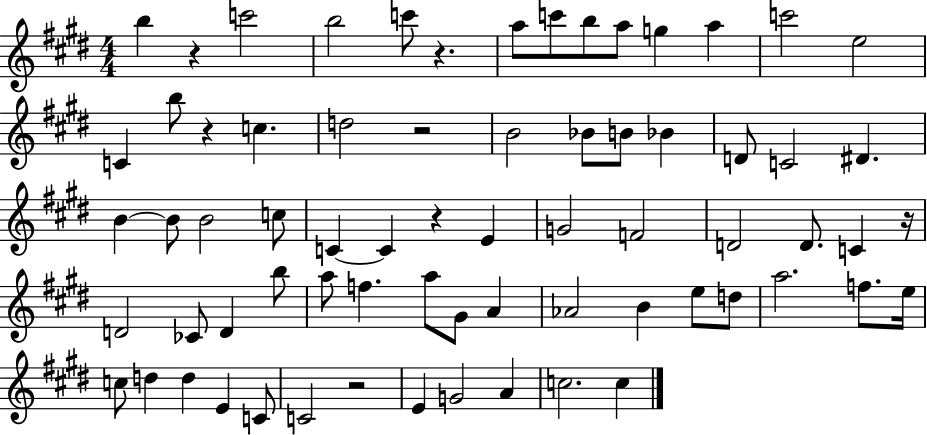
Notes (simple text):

B5/q R/q C6/h B5/h C6/e R/q. A5/e C6/e B5/e A5/e G5/q A5/q C6/h E5/h C4/q B5/e R/q C5/q. D5/h R/h B4/h Bb4/e B4/e Bb4/q D4/e C4/h D#4/q. B4/q B4/e B4/h C5/e C4/q C4/q R/q E4/q G4/h F4/h D4/h D4/e. C4/q R/s D4/h Cb4/e D4/q B5/e A5/e F5/q. A5/e G#4/e A4/q Ab4/h B4/q E5/e D5/e A5/h. F5/e. E5/s C5/e D5/q D5/q E4/q C4/e C4/h R/h E4/q G4/h A4/q C5/h. C5/q